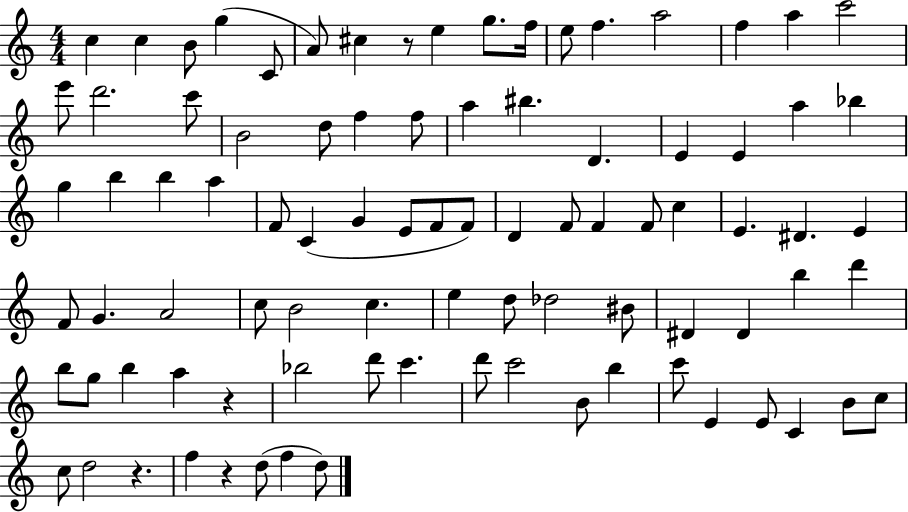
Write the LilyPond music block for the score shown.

{
  \clef treble
  \numericTimeSignature
  \time 4/4
  \key c \major
  c''4 c''4 b'8 g''4( c'8 | a'8) cis''4 r8 e''4 g''8. f''16 | e''8 f''4. a''2 | f''4 a''4 c'''2 | \break e'''8 d'''2. c'''8 | b'2 d''8 f''4 f''8 | a''4 bis''4. d'4. | e'4 e'4 a''4 bes''4 | \break g''4 b''4 b''4 a''4 | f'8 c'4( g'4 e'8 f'8 f'8) | d'4 f'8 f'4 f'8 c''4 | e'4. dis'4. e'4 | \break f'8 g'4. a'2 | c''8 b'2 c''4. | e''4 d''8 des''2 bis'8 | dis'4 dis'4 b''4 d'''4 | \break b''8 g''8 b''4 a''4 r4 | bes''2 d'''8 c'''4. | d'''8 c'''2 b'8 b''4 | c'''8 e'4 e'8 c'4 b'8 c''8 | \break c''8 d''2 r4. | f''4 r4 d''8( f''4 d''8) | \bar "|."
}